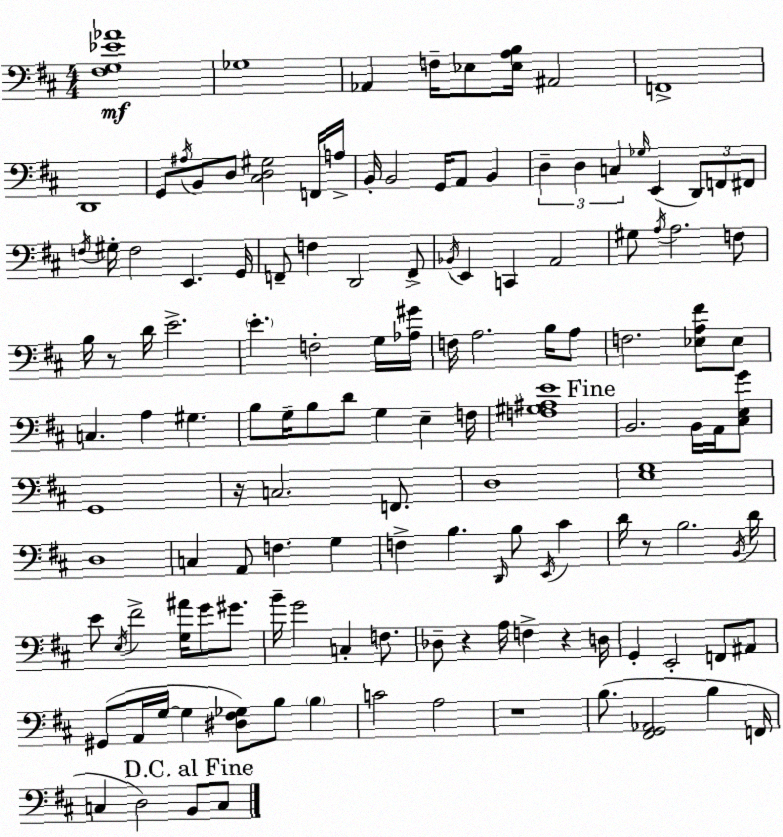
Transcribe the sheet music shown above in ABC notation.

X:1
T:
M:4/4
L:1/8
K:D clef=bass
!mf![F,G,_E_A]8 | _G,8 | _A,,2 !tenuto!=F,/2 _E, [_E,=A,B,]/2 ^A,,4 | !accent!=F,,8 |
D,,8 | G,, {/^A,/2} B,, D, [C,D,^G,]4 =F,,/2 !accent!=A,/2 | .B,,/2 B,,4 G,,/2 A,, B,,2 | (3!tenuto!D,2 D,2 =C,2 {_G,/2} (E,,2 (3D,,) =F,, ^F,, |
{/=F,/2} .^G,/2 =F,4 E,,3 =G,,/2 | !tenuto!=F,, =F,2 D,,4 !accent!=F,, | {/_B,,/2} E,,2 =C,,2 A,,4 | ^G, {/A,/2} A,6 =F, |
B,/2 z D/2 !accent!E6 | .E3 .=F,4 G,/2 [_A,^G]/2 | =F,/2 A,6 B,/2 A, | =F,6 [_E,A,^F] _E, |
=C,3 A,2 ^G,3 | B, !tenuto!G,/2 B, D G,2 !tenuto!E,2 =F,/2 | [=F,^G,^A,E]8 "^Fine"| B,,6 B,,/2 A,,/2 [C,E,G] |
G,,8 | z/2 =C,6 =F,,3/2 | D,8 | [E,G,]8 |
D,8 | =C,2 A,, =F,3 G,2 | !accent!=F,2 B,3 {D,,/2} B, {/E,,/2} C2 | D/2 z B,6 {/B,,/2} D/2 |
E {/E,/2} !accent!F4 [G,^A]/2 G ^G3/2 | !tenuto!B/2 G4 .=C,2 =F,3/2 | !tenuto!_D, z2 A,/2 !accent!=F,2 z2 =D,/2 | .G,,2 .E,,4 =F,, ^A,, |
(^G,, A,,/2 =G,/2- =G,2 [^D,F,_G,]) B, B,2 | =C4 A,4 | z8 | (B,3/2 [F,,G,,_A,,]4 B,2 =F,,/2 |
=C,2 D,4) B,, =C, "^D.C. al Fine"|]